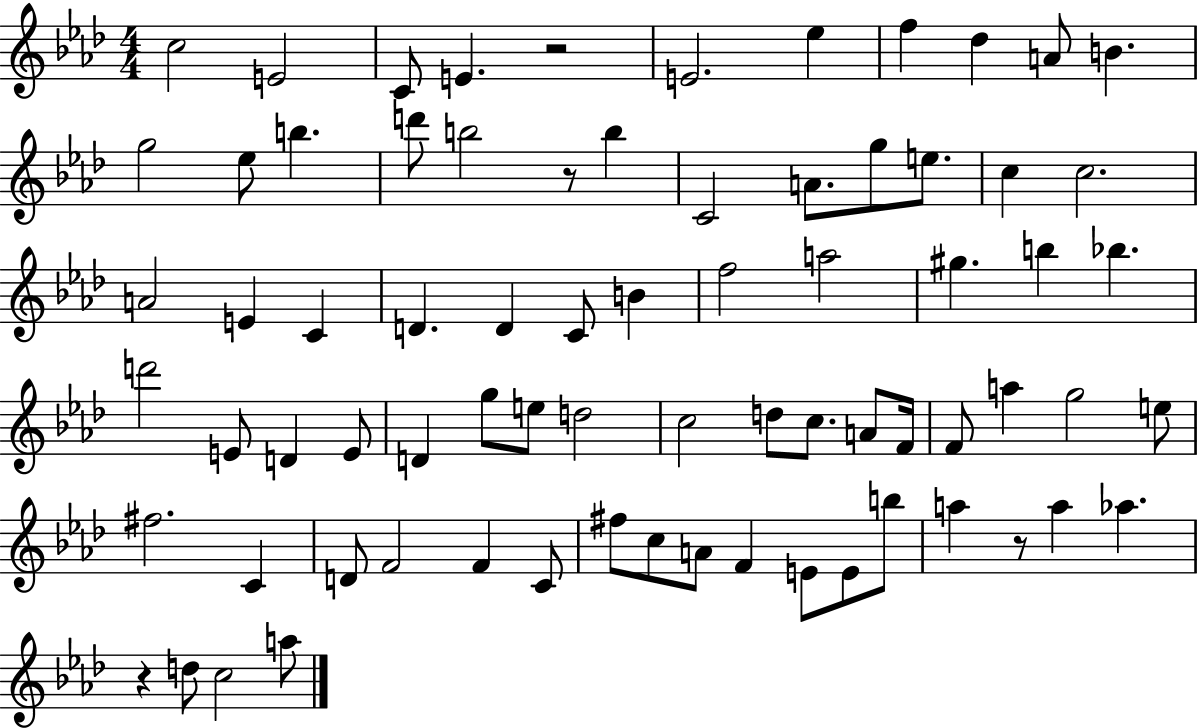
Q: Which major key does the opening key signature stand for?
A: Ab major